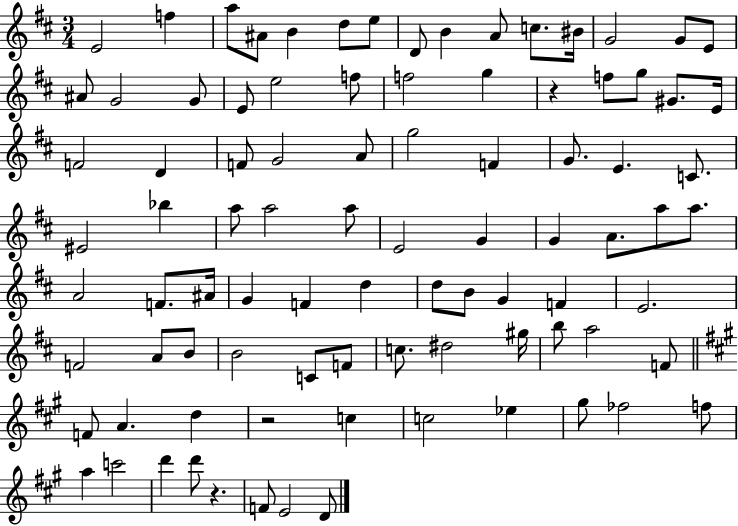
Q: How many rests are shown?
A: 3